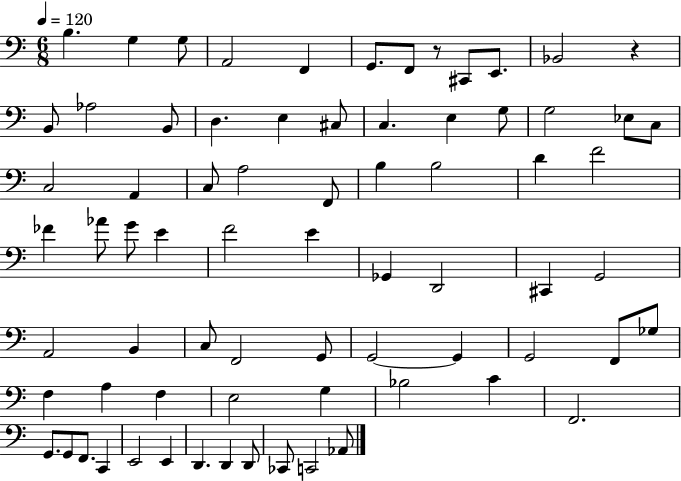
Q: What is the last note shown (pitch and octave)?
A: Ab2